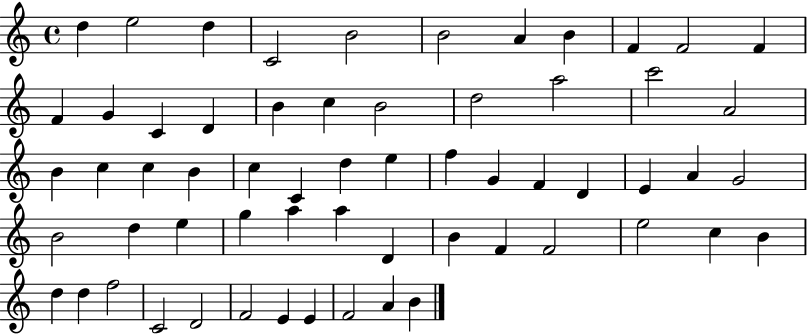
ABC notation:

X:1
T:
M:C
L:1/8
K:C
d2 e4 d2 | C4 B4 | B4 A2 B2 | F2 F4 F2 |
F2 G2 C2 D2 | B2 c2 B4 | d4 a4 | c'4 A4 |
B2 c2 c2 B2 | c2 C2 d2 e2 | f2 G2 F2 D2 | E2 A2 G4 |
B4 d2 e2 | g2 a2 a2 D2 | B2 F2 F4 | e4 c2 B2 |
d2 d2 f4 | C4 D4 | F4 E2 E2 | F4 A2 B2 |]